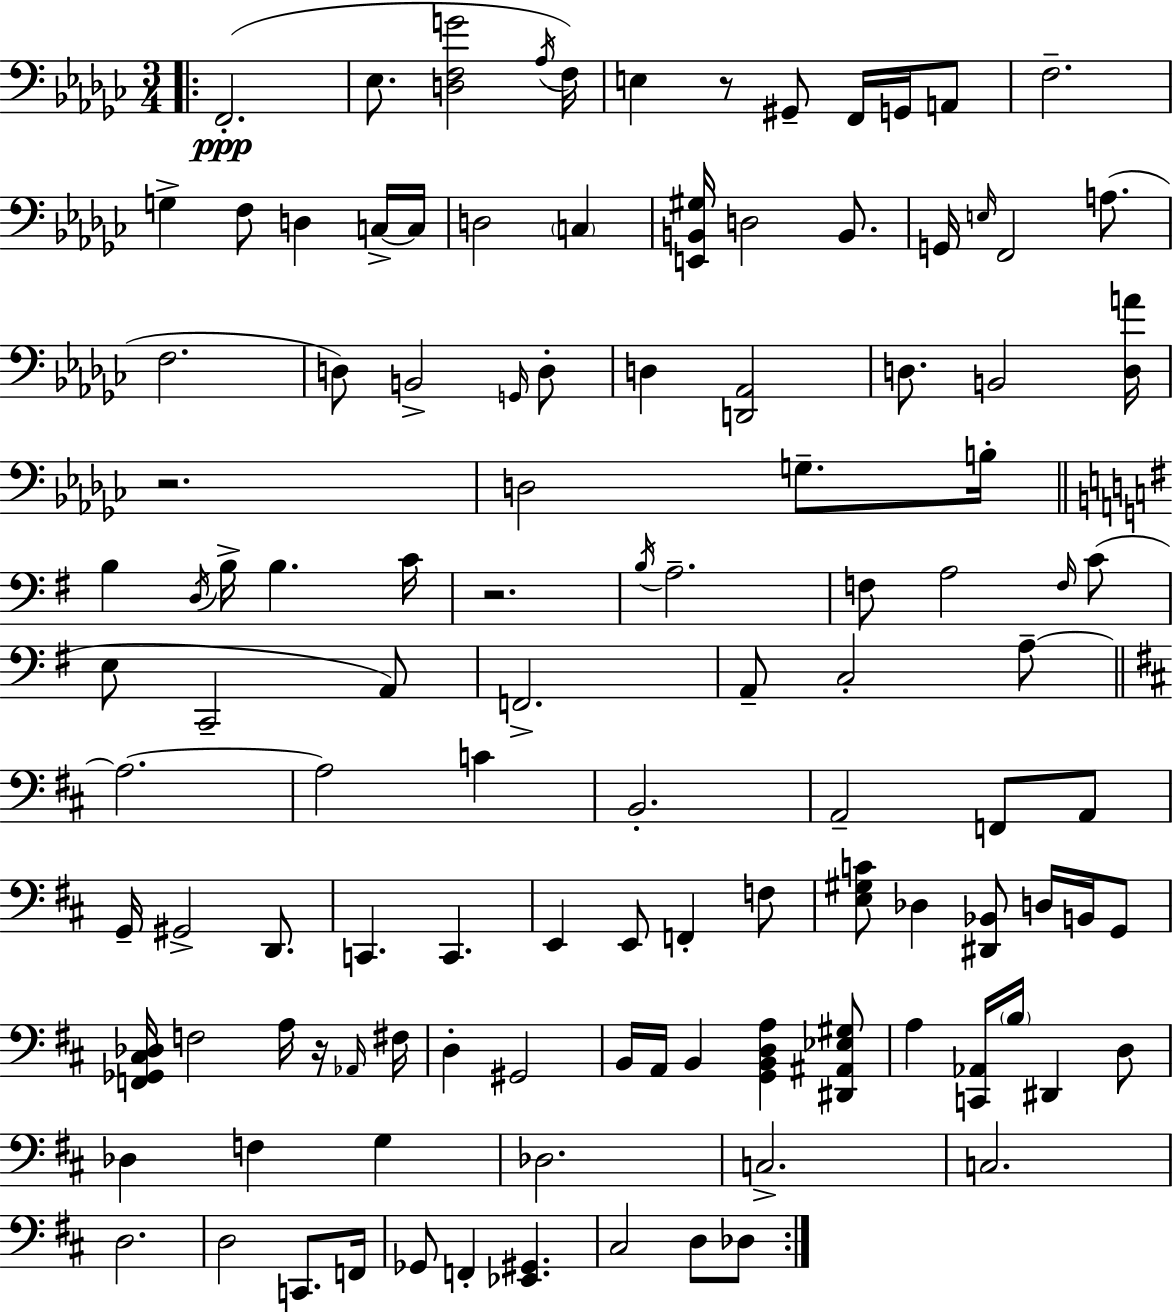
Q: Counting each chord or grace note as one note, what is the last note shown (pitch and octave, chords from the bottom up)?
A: Db3